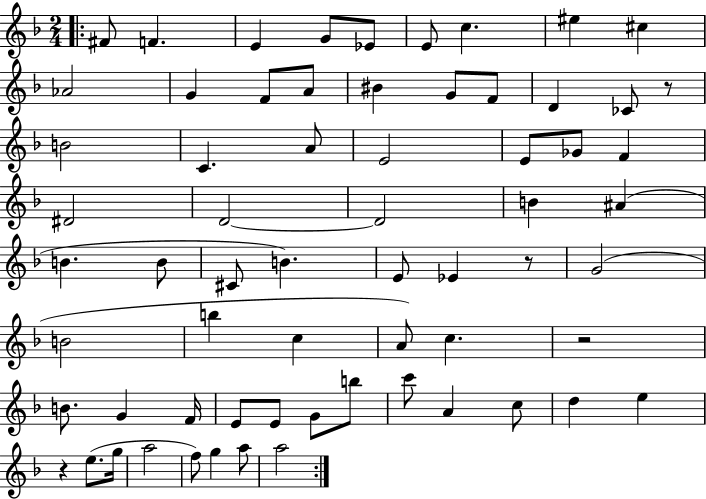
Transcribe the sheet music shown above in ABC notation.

X:1
T:
M:2/4
L:1/8
K:F
|: ^F =F3 | E2 G _E | E c3 | ^e2 ^c2 |
_A4 | G2 F A | ^B2 G F | D2 _C z |
=B4 | C3 A | E4 | E _G F2 |
^D4 | D4- | D4 | =B2 (^A2 |
=B3 =B | ^C =B3) | E _E2 z | (G4 |
=B4 | =b2 c2 | A) c3 | z4 |
=B3/2 G2 F/2 | E E G =b | c' A2 c | d2 e2 |
z2 (e3/2 g/2 | a4 | f) g2 a | a4 :|